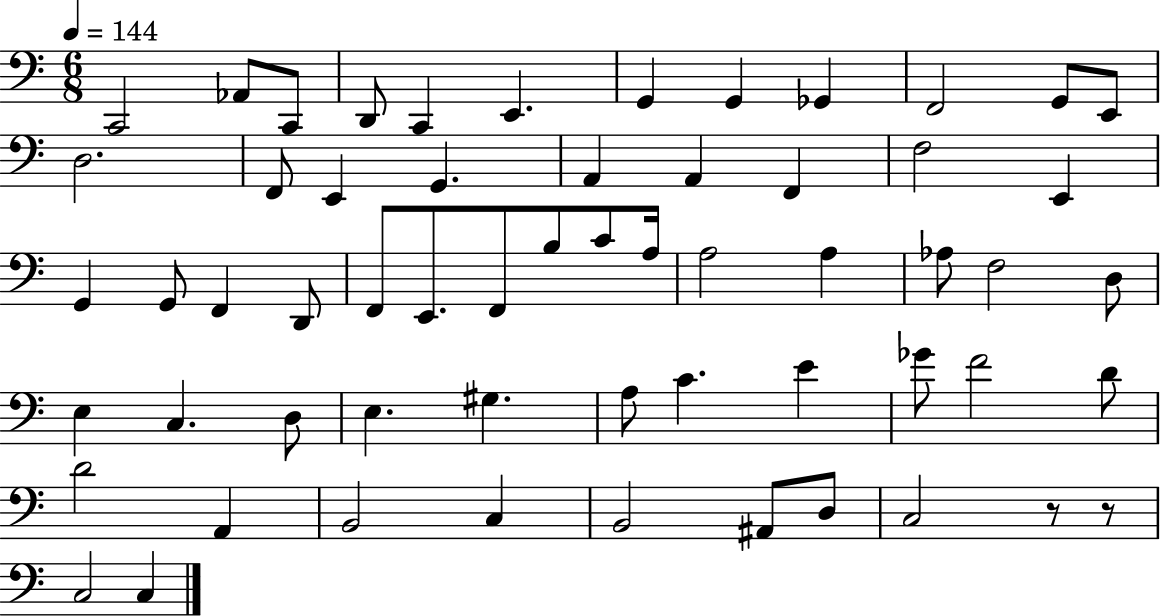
{
  \clef bass
  \numericTimeSignature
  \time 6/8
  \key c \major
  \tempo 4 = 144
  c,2 aes,8 c,8 | d,8 c,4 e,4. | g,4 g,4 ges,4 | f,2 g,8 e,8 | \break d2. | f,8 e,4 g,4. | a,4 a,4 f,4 | f2 e,4 | \break g,4 g,8 f,4 d,8 | f,8 e,8. f,8 b8 c'8 a16 | a2 a4 | aes8 f2 d8 | \break e4 c4. d8 | e4. gis4. | a8 c'4. e'4 | ges'8 f'2 d'8 | \break d'2 a,4 | b,2 c4 | b,2 ais,8 d8 | c2 r8 r8 | \break c2 c4 | \bar "|."
}